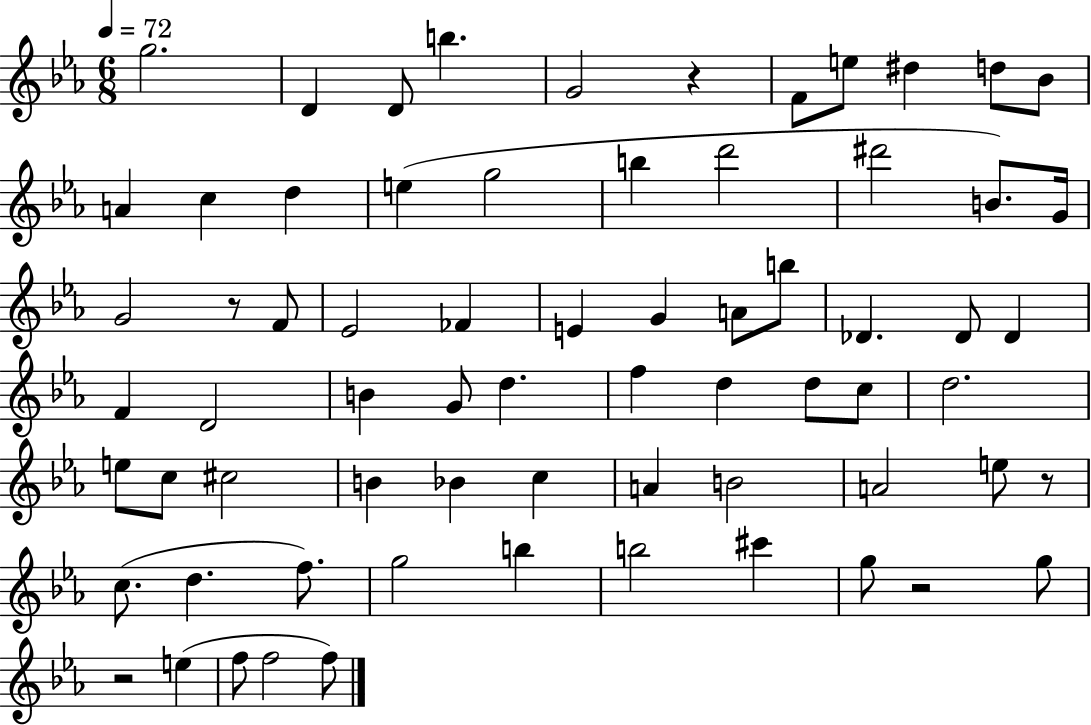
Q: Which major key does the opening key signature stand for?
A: Eb major